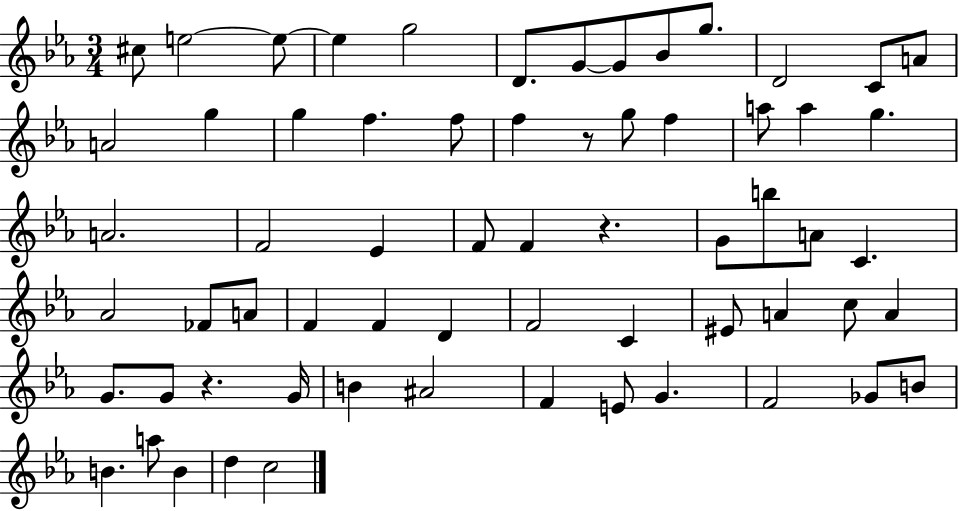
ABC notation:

X:1
T:
M:3/4
L:1/8
K:Eb
^c =e4- =e- | =e2 g4 | D3/2 G- G B g3/2 | D4 C =A |
=A4 g2 | g2 f3 f | f2 z g f2 | =a =a2 g3 |
=A6 | F4 E2 | F F2 z3 | G =b =A C3 |
A4 _F =A | F2 F2 D2 | F4 C2 | ^E =A2 c =A2 |
G3/2 G z3 G/2 | =B2 ^A4 | F2 =E G3 | F4 _G =B |
=B3 =a =B2 | d2 c4 |]